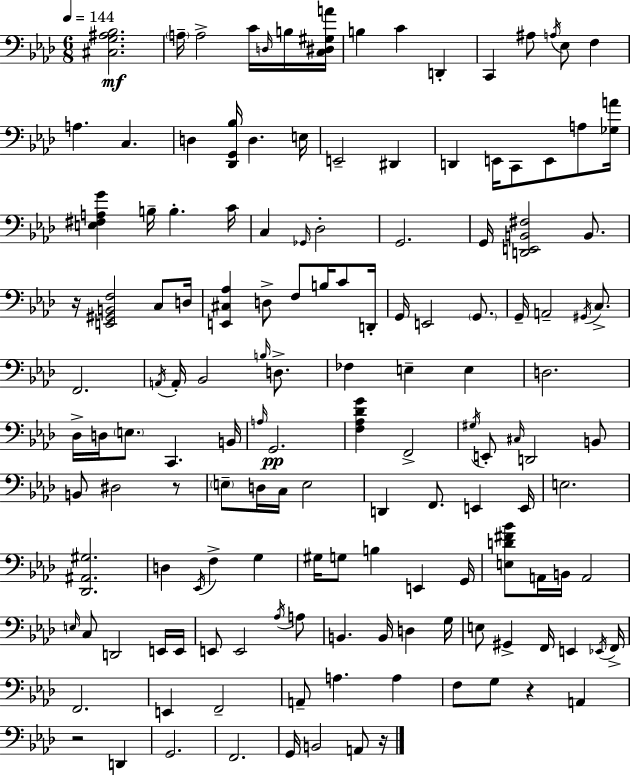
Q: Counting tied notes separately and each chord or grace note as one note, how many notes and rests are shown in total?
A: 144